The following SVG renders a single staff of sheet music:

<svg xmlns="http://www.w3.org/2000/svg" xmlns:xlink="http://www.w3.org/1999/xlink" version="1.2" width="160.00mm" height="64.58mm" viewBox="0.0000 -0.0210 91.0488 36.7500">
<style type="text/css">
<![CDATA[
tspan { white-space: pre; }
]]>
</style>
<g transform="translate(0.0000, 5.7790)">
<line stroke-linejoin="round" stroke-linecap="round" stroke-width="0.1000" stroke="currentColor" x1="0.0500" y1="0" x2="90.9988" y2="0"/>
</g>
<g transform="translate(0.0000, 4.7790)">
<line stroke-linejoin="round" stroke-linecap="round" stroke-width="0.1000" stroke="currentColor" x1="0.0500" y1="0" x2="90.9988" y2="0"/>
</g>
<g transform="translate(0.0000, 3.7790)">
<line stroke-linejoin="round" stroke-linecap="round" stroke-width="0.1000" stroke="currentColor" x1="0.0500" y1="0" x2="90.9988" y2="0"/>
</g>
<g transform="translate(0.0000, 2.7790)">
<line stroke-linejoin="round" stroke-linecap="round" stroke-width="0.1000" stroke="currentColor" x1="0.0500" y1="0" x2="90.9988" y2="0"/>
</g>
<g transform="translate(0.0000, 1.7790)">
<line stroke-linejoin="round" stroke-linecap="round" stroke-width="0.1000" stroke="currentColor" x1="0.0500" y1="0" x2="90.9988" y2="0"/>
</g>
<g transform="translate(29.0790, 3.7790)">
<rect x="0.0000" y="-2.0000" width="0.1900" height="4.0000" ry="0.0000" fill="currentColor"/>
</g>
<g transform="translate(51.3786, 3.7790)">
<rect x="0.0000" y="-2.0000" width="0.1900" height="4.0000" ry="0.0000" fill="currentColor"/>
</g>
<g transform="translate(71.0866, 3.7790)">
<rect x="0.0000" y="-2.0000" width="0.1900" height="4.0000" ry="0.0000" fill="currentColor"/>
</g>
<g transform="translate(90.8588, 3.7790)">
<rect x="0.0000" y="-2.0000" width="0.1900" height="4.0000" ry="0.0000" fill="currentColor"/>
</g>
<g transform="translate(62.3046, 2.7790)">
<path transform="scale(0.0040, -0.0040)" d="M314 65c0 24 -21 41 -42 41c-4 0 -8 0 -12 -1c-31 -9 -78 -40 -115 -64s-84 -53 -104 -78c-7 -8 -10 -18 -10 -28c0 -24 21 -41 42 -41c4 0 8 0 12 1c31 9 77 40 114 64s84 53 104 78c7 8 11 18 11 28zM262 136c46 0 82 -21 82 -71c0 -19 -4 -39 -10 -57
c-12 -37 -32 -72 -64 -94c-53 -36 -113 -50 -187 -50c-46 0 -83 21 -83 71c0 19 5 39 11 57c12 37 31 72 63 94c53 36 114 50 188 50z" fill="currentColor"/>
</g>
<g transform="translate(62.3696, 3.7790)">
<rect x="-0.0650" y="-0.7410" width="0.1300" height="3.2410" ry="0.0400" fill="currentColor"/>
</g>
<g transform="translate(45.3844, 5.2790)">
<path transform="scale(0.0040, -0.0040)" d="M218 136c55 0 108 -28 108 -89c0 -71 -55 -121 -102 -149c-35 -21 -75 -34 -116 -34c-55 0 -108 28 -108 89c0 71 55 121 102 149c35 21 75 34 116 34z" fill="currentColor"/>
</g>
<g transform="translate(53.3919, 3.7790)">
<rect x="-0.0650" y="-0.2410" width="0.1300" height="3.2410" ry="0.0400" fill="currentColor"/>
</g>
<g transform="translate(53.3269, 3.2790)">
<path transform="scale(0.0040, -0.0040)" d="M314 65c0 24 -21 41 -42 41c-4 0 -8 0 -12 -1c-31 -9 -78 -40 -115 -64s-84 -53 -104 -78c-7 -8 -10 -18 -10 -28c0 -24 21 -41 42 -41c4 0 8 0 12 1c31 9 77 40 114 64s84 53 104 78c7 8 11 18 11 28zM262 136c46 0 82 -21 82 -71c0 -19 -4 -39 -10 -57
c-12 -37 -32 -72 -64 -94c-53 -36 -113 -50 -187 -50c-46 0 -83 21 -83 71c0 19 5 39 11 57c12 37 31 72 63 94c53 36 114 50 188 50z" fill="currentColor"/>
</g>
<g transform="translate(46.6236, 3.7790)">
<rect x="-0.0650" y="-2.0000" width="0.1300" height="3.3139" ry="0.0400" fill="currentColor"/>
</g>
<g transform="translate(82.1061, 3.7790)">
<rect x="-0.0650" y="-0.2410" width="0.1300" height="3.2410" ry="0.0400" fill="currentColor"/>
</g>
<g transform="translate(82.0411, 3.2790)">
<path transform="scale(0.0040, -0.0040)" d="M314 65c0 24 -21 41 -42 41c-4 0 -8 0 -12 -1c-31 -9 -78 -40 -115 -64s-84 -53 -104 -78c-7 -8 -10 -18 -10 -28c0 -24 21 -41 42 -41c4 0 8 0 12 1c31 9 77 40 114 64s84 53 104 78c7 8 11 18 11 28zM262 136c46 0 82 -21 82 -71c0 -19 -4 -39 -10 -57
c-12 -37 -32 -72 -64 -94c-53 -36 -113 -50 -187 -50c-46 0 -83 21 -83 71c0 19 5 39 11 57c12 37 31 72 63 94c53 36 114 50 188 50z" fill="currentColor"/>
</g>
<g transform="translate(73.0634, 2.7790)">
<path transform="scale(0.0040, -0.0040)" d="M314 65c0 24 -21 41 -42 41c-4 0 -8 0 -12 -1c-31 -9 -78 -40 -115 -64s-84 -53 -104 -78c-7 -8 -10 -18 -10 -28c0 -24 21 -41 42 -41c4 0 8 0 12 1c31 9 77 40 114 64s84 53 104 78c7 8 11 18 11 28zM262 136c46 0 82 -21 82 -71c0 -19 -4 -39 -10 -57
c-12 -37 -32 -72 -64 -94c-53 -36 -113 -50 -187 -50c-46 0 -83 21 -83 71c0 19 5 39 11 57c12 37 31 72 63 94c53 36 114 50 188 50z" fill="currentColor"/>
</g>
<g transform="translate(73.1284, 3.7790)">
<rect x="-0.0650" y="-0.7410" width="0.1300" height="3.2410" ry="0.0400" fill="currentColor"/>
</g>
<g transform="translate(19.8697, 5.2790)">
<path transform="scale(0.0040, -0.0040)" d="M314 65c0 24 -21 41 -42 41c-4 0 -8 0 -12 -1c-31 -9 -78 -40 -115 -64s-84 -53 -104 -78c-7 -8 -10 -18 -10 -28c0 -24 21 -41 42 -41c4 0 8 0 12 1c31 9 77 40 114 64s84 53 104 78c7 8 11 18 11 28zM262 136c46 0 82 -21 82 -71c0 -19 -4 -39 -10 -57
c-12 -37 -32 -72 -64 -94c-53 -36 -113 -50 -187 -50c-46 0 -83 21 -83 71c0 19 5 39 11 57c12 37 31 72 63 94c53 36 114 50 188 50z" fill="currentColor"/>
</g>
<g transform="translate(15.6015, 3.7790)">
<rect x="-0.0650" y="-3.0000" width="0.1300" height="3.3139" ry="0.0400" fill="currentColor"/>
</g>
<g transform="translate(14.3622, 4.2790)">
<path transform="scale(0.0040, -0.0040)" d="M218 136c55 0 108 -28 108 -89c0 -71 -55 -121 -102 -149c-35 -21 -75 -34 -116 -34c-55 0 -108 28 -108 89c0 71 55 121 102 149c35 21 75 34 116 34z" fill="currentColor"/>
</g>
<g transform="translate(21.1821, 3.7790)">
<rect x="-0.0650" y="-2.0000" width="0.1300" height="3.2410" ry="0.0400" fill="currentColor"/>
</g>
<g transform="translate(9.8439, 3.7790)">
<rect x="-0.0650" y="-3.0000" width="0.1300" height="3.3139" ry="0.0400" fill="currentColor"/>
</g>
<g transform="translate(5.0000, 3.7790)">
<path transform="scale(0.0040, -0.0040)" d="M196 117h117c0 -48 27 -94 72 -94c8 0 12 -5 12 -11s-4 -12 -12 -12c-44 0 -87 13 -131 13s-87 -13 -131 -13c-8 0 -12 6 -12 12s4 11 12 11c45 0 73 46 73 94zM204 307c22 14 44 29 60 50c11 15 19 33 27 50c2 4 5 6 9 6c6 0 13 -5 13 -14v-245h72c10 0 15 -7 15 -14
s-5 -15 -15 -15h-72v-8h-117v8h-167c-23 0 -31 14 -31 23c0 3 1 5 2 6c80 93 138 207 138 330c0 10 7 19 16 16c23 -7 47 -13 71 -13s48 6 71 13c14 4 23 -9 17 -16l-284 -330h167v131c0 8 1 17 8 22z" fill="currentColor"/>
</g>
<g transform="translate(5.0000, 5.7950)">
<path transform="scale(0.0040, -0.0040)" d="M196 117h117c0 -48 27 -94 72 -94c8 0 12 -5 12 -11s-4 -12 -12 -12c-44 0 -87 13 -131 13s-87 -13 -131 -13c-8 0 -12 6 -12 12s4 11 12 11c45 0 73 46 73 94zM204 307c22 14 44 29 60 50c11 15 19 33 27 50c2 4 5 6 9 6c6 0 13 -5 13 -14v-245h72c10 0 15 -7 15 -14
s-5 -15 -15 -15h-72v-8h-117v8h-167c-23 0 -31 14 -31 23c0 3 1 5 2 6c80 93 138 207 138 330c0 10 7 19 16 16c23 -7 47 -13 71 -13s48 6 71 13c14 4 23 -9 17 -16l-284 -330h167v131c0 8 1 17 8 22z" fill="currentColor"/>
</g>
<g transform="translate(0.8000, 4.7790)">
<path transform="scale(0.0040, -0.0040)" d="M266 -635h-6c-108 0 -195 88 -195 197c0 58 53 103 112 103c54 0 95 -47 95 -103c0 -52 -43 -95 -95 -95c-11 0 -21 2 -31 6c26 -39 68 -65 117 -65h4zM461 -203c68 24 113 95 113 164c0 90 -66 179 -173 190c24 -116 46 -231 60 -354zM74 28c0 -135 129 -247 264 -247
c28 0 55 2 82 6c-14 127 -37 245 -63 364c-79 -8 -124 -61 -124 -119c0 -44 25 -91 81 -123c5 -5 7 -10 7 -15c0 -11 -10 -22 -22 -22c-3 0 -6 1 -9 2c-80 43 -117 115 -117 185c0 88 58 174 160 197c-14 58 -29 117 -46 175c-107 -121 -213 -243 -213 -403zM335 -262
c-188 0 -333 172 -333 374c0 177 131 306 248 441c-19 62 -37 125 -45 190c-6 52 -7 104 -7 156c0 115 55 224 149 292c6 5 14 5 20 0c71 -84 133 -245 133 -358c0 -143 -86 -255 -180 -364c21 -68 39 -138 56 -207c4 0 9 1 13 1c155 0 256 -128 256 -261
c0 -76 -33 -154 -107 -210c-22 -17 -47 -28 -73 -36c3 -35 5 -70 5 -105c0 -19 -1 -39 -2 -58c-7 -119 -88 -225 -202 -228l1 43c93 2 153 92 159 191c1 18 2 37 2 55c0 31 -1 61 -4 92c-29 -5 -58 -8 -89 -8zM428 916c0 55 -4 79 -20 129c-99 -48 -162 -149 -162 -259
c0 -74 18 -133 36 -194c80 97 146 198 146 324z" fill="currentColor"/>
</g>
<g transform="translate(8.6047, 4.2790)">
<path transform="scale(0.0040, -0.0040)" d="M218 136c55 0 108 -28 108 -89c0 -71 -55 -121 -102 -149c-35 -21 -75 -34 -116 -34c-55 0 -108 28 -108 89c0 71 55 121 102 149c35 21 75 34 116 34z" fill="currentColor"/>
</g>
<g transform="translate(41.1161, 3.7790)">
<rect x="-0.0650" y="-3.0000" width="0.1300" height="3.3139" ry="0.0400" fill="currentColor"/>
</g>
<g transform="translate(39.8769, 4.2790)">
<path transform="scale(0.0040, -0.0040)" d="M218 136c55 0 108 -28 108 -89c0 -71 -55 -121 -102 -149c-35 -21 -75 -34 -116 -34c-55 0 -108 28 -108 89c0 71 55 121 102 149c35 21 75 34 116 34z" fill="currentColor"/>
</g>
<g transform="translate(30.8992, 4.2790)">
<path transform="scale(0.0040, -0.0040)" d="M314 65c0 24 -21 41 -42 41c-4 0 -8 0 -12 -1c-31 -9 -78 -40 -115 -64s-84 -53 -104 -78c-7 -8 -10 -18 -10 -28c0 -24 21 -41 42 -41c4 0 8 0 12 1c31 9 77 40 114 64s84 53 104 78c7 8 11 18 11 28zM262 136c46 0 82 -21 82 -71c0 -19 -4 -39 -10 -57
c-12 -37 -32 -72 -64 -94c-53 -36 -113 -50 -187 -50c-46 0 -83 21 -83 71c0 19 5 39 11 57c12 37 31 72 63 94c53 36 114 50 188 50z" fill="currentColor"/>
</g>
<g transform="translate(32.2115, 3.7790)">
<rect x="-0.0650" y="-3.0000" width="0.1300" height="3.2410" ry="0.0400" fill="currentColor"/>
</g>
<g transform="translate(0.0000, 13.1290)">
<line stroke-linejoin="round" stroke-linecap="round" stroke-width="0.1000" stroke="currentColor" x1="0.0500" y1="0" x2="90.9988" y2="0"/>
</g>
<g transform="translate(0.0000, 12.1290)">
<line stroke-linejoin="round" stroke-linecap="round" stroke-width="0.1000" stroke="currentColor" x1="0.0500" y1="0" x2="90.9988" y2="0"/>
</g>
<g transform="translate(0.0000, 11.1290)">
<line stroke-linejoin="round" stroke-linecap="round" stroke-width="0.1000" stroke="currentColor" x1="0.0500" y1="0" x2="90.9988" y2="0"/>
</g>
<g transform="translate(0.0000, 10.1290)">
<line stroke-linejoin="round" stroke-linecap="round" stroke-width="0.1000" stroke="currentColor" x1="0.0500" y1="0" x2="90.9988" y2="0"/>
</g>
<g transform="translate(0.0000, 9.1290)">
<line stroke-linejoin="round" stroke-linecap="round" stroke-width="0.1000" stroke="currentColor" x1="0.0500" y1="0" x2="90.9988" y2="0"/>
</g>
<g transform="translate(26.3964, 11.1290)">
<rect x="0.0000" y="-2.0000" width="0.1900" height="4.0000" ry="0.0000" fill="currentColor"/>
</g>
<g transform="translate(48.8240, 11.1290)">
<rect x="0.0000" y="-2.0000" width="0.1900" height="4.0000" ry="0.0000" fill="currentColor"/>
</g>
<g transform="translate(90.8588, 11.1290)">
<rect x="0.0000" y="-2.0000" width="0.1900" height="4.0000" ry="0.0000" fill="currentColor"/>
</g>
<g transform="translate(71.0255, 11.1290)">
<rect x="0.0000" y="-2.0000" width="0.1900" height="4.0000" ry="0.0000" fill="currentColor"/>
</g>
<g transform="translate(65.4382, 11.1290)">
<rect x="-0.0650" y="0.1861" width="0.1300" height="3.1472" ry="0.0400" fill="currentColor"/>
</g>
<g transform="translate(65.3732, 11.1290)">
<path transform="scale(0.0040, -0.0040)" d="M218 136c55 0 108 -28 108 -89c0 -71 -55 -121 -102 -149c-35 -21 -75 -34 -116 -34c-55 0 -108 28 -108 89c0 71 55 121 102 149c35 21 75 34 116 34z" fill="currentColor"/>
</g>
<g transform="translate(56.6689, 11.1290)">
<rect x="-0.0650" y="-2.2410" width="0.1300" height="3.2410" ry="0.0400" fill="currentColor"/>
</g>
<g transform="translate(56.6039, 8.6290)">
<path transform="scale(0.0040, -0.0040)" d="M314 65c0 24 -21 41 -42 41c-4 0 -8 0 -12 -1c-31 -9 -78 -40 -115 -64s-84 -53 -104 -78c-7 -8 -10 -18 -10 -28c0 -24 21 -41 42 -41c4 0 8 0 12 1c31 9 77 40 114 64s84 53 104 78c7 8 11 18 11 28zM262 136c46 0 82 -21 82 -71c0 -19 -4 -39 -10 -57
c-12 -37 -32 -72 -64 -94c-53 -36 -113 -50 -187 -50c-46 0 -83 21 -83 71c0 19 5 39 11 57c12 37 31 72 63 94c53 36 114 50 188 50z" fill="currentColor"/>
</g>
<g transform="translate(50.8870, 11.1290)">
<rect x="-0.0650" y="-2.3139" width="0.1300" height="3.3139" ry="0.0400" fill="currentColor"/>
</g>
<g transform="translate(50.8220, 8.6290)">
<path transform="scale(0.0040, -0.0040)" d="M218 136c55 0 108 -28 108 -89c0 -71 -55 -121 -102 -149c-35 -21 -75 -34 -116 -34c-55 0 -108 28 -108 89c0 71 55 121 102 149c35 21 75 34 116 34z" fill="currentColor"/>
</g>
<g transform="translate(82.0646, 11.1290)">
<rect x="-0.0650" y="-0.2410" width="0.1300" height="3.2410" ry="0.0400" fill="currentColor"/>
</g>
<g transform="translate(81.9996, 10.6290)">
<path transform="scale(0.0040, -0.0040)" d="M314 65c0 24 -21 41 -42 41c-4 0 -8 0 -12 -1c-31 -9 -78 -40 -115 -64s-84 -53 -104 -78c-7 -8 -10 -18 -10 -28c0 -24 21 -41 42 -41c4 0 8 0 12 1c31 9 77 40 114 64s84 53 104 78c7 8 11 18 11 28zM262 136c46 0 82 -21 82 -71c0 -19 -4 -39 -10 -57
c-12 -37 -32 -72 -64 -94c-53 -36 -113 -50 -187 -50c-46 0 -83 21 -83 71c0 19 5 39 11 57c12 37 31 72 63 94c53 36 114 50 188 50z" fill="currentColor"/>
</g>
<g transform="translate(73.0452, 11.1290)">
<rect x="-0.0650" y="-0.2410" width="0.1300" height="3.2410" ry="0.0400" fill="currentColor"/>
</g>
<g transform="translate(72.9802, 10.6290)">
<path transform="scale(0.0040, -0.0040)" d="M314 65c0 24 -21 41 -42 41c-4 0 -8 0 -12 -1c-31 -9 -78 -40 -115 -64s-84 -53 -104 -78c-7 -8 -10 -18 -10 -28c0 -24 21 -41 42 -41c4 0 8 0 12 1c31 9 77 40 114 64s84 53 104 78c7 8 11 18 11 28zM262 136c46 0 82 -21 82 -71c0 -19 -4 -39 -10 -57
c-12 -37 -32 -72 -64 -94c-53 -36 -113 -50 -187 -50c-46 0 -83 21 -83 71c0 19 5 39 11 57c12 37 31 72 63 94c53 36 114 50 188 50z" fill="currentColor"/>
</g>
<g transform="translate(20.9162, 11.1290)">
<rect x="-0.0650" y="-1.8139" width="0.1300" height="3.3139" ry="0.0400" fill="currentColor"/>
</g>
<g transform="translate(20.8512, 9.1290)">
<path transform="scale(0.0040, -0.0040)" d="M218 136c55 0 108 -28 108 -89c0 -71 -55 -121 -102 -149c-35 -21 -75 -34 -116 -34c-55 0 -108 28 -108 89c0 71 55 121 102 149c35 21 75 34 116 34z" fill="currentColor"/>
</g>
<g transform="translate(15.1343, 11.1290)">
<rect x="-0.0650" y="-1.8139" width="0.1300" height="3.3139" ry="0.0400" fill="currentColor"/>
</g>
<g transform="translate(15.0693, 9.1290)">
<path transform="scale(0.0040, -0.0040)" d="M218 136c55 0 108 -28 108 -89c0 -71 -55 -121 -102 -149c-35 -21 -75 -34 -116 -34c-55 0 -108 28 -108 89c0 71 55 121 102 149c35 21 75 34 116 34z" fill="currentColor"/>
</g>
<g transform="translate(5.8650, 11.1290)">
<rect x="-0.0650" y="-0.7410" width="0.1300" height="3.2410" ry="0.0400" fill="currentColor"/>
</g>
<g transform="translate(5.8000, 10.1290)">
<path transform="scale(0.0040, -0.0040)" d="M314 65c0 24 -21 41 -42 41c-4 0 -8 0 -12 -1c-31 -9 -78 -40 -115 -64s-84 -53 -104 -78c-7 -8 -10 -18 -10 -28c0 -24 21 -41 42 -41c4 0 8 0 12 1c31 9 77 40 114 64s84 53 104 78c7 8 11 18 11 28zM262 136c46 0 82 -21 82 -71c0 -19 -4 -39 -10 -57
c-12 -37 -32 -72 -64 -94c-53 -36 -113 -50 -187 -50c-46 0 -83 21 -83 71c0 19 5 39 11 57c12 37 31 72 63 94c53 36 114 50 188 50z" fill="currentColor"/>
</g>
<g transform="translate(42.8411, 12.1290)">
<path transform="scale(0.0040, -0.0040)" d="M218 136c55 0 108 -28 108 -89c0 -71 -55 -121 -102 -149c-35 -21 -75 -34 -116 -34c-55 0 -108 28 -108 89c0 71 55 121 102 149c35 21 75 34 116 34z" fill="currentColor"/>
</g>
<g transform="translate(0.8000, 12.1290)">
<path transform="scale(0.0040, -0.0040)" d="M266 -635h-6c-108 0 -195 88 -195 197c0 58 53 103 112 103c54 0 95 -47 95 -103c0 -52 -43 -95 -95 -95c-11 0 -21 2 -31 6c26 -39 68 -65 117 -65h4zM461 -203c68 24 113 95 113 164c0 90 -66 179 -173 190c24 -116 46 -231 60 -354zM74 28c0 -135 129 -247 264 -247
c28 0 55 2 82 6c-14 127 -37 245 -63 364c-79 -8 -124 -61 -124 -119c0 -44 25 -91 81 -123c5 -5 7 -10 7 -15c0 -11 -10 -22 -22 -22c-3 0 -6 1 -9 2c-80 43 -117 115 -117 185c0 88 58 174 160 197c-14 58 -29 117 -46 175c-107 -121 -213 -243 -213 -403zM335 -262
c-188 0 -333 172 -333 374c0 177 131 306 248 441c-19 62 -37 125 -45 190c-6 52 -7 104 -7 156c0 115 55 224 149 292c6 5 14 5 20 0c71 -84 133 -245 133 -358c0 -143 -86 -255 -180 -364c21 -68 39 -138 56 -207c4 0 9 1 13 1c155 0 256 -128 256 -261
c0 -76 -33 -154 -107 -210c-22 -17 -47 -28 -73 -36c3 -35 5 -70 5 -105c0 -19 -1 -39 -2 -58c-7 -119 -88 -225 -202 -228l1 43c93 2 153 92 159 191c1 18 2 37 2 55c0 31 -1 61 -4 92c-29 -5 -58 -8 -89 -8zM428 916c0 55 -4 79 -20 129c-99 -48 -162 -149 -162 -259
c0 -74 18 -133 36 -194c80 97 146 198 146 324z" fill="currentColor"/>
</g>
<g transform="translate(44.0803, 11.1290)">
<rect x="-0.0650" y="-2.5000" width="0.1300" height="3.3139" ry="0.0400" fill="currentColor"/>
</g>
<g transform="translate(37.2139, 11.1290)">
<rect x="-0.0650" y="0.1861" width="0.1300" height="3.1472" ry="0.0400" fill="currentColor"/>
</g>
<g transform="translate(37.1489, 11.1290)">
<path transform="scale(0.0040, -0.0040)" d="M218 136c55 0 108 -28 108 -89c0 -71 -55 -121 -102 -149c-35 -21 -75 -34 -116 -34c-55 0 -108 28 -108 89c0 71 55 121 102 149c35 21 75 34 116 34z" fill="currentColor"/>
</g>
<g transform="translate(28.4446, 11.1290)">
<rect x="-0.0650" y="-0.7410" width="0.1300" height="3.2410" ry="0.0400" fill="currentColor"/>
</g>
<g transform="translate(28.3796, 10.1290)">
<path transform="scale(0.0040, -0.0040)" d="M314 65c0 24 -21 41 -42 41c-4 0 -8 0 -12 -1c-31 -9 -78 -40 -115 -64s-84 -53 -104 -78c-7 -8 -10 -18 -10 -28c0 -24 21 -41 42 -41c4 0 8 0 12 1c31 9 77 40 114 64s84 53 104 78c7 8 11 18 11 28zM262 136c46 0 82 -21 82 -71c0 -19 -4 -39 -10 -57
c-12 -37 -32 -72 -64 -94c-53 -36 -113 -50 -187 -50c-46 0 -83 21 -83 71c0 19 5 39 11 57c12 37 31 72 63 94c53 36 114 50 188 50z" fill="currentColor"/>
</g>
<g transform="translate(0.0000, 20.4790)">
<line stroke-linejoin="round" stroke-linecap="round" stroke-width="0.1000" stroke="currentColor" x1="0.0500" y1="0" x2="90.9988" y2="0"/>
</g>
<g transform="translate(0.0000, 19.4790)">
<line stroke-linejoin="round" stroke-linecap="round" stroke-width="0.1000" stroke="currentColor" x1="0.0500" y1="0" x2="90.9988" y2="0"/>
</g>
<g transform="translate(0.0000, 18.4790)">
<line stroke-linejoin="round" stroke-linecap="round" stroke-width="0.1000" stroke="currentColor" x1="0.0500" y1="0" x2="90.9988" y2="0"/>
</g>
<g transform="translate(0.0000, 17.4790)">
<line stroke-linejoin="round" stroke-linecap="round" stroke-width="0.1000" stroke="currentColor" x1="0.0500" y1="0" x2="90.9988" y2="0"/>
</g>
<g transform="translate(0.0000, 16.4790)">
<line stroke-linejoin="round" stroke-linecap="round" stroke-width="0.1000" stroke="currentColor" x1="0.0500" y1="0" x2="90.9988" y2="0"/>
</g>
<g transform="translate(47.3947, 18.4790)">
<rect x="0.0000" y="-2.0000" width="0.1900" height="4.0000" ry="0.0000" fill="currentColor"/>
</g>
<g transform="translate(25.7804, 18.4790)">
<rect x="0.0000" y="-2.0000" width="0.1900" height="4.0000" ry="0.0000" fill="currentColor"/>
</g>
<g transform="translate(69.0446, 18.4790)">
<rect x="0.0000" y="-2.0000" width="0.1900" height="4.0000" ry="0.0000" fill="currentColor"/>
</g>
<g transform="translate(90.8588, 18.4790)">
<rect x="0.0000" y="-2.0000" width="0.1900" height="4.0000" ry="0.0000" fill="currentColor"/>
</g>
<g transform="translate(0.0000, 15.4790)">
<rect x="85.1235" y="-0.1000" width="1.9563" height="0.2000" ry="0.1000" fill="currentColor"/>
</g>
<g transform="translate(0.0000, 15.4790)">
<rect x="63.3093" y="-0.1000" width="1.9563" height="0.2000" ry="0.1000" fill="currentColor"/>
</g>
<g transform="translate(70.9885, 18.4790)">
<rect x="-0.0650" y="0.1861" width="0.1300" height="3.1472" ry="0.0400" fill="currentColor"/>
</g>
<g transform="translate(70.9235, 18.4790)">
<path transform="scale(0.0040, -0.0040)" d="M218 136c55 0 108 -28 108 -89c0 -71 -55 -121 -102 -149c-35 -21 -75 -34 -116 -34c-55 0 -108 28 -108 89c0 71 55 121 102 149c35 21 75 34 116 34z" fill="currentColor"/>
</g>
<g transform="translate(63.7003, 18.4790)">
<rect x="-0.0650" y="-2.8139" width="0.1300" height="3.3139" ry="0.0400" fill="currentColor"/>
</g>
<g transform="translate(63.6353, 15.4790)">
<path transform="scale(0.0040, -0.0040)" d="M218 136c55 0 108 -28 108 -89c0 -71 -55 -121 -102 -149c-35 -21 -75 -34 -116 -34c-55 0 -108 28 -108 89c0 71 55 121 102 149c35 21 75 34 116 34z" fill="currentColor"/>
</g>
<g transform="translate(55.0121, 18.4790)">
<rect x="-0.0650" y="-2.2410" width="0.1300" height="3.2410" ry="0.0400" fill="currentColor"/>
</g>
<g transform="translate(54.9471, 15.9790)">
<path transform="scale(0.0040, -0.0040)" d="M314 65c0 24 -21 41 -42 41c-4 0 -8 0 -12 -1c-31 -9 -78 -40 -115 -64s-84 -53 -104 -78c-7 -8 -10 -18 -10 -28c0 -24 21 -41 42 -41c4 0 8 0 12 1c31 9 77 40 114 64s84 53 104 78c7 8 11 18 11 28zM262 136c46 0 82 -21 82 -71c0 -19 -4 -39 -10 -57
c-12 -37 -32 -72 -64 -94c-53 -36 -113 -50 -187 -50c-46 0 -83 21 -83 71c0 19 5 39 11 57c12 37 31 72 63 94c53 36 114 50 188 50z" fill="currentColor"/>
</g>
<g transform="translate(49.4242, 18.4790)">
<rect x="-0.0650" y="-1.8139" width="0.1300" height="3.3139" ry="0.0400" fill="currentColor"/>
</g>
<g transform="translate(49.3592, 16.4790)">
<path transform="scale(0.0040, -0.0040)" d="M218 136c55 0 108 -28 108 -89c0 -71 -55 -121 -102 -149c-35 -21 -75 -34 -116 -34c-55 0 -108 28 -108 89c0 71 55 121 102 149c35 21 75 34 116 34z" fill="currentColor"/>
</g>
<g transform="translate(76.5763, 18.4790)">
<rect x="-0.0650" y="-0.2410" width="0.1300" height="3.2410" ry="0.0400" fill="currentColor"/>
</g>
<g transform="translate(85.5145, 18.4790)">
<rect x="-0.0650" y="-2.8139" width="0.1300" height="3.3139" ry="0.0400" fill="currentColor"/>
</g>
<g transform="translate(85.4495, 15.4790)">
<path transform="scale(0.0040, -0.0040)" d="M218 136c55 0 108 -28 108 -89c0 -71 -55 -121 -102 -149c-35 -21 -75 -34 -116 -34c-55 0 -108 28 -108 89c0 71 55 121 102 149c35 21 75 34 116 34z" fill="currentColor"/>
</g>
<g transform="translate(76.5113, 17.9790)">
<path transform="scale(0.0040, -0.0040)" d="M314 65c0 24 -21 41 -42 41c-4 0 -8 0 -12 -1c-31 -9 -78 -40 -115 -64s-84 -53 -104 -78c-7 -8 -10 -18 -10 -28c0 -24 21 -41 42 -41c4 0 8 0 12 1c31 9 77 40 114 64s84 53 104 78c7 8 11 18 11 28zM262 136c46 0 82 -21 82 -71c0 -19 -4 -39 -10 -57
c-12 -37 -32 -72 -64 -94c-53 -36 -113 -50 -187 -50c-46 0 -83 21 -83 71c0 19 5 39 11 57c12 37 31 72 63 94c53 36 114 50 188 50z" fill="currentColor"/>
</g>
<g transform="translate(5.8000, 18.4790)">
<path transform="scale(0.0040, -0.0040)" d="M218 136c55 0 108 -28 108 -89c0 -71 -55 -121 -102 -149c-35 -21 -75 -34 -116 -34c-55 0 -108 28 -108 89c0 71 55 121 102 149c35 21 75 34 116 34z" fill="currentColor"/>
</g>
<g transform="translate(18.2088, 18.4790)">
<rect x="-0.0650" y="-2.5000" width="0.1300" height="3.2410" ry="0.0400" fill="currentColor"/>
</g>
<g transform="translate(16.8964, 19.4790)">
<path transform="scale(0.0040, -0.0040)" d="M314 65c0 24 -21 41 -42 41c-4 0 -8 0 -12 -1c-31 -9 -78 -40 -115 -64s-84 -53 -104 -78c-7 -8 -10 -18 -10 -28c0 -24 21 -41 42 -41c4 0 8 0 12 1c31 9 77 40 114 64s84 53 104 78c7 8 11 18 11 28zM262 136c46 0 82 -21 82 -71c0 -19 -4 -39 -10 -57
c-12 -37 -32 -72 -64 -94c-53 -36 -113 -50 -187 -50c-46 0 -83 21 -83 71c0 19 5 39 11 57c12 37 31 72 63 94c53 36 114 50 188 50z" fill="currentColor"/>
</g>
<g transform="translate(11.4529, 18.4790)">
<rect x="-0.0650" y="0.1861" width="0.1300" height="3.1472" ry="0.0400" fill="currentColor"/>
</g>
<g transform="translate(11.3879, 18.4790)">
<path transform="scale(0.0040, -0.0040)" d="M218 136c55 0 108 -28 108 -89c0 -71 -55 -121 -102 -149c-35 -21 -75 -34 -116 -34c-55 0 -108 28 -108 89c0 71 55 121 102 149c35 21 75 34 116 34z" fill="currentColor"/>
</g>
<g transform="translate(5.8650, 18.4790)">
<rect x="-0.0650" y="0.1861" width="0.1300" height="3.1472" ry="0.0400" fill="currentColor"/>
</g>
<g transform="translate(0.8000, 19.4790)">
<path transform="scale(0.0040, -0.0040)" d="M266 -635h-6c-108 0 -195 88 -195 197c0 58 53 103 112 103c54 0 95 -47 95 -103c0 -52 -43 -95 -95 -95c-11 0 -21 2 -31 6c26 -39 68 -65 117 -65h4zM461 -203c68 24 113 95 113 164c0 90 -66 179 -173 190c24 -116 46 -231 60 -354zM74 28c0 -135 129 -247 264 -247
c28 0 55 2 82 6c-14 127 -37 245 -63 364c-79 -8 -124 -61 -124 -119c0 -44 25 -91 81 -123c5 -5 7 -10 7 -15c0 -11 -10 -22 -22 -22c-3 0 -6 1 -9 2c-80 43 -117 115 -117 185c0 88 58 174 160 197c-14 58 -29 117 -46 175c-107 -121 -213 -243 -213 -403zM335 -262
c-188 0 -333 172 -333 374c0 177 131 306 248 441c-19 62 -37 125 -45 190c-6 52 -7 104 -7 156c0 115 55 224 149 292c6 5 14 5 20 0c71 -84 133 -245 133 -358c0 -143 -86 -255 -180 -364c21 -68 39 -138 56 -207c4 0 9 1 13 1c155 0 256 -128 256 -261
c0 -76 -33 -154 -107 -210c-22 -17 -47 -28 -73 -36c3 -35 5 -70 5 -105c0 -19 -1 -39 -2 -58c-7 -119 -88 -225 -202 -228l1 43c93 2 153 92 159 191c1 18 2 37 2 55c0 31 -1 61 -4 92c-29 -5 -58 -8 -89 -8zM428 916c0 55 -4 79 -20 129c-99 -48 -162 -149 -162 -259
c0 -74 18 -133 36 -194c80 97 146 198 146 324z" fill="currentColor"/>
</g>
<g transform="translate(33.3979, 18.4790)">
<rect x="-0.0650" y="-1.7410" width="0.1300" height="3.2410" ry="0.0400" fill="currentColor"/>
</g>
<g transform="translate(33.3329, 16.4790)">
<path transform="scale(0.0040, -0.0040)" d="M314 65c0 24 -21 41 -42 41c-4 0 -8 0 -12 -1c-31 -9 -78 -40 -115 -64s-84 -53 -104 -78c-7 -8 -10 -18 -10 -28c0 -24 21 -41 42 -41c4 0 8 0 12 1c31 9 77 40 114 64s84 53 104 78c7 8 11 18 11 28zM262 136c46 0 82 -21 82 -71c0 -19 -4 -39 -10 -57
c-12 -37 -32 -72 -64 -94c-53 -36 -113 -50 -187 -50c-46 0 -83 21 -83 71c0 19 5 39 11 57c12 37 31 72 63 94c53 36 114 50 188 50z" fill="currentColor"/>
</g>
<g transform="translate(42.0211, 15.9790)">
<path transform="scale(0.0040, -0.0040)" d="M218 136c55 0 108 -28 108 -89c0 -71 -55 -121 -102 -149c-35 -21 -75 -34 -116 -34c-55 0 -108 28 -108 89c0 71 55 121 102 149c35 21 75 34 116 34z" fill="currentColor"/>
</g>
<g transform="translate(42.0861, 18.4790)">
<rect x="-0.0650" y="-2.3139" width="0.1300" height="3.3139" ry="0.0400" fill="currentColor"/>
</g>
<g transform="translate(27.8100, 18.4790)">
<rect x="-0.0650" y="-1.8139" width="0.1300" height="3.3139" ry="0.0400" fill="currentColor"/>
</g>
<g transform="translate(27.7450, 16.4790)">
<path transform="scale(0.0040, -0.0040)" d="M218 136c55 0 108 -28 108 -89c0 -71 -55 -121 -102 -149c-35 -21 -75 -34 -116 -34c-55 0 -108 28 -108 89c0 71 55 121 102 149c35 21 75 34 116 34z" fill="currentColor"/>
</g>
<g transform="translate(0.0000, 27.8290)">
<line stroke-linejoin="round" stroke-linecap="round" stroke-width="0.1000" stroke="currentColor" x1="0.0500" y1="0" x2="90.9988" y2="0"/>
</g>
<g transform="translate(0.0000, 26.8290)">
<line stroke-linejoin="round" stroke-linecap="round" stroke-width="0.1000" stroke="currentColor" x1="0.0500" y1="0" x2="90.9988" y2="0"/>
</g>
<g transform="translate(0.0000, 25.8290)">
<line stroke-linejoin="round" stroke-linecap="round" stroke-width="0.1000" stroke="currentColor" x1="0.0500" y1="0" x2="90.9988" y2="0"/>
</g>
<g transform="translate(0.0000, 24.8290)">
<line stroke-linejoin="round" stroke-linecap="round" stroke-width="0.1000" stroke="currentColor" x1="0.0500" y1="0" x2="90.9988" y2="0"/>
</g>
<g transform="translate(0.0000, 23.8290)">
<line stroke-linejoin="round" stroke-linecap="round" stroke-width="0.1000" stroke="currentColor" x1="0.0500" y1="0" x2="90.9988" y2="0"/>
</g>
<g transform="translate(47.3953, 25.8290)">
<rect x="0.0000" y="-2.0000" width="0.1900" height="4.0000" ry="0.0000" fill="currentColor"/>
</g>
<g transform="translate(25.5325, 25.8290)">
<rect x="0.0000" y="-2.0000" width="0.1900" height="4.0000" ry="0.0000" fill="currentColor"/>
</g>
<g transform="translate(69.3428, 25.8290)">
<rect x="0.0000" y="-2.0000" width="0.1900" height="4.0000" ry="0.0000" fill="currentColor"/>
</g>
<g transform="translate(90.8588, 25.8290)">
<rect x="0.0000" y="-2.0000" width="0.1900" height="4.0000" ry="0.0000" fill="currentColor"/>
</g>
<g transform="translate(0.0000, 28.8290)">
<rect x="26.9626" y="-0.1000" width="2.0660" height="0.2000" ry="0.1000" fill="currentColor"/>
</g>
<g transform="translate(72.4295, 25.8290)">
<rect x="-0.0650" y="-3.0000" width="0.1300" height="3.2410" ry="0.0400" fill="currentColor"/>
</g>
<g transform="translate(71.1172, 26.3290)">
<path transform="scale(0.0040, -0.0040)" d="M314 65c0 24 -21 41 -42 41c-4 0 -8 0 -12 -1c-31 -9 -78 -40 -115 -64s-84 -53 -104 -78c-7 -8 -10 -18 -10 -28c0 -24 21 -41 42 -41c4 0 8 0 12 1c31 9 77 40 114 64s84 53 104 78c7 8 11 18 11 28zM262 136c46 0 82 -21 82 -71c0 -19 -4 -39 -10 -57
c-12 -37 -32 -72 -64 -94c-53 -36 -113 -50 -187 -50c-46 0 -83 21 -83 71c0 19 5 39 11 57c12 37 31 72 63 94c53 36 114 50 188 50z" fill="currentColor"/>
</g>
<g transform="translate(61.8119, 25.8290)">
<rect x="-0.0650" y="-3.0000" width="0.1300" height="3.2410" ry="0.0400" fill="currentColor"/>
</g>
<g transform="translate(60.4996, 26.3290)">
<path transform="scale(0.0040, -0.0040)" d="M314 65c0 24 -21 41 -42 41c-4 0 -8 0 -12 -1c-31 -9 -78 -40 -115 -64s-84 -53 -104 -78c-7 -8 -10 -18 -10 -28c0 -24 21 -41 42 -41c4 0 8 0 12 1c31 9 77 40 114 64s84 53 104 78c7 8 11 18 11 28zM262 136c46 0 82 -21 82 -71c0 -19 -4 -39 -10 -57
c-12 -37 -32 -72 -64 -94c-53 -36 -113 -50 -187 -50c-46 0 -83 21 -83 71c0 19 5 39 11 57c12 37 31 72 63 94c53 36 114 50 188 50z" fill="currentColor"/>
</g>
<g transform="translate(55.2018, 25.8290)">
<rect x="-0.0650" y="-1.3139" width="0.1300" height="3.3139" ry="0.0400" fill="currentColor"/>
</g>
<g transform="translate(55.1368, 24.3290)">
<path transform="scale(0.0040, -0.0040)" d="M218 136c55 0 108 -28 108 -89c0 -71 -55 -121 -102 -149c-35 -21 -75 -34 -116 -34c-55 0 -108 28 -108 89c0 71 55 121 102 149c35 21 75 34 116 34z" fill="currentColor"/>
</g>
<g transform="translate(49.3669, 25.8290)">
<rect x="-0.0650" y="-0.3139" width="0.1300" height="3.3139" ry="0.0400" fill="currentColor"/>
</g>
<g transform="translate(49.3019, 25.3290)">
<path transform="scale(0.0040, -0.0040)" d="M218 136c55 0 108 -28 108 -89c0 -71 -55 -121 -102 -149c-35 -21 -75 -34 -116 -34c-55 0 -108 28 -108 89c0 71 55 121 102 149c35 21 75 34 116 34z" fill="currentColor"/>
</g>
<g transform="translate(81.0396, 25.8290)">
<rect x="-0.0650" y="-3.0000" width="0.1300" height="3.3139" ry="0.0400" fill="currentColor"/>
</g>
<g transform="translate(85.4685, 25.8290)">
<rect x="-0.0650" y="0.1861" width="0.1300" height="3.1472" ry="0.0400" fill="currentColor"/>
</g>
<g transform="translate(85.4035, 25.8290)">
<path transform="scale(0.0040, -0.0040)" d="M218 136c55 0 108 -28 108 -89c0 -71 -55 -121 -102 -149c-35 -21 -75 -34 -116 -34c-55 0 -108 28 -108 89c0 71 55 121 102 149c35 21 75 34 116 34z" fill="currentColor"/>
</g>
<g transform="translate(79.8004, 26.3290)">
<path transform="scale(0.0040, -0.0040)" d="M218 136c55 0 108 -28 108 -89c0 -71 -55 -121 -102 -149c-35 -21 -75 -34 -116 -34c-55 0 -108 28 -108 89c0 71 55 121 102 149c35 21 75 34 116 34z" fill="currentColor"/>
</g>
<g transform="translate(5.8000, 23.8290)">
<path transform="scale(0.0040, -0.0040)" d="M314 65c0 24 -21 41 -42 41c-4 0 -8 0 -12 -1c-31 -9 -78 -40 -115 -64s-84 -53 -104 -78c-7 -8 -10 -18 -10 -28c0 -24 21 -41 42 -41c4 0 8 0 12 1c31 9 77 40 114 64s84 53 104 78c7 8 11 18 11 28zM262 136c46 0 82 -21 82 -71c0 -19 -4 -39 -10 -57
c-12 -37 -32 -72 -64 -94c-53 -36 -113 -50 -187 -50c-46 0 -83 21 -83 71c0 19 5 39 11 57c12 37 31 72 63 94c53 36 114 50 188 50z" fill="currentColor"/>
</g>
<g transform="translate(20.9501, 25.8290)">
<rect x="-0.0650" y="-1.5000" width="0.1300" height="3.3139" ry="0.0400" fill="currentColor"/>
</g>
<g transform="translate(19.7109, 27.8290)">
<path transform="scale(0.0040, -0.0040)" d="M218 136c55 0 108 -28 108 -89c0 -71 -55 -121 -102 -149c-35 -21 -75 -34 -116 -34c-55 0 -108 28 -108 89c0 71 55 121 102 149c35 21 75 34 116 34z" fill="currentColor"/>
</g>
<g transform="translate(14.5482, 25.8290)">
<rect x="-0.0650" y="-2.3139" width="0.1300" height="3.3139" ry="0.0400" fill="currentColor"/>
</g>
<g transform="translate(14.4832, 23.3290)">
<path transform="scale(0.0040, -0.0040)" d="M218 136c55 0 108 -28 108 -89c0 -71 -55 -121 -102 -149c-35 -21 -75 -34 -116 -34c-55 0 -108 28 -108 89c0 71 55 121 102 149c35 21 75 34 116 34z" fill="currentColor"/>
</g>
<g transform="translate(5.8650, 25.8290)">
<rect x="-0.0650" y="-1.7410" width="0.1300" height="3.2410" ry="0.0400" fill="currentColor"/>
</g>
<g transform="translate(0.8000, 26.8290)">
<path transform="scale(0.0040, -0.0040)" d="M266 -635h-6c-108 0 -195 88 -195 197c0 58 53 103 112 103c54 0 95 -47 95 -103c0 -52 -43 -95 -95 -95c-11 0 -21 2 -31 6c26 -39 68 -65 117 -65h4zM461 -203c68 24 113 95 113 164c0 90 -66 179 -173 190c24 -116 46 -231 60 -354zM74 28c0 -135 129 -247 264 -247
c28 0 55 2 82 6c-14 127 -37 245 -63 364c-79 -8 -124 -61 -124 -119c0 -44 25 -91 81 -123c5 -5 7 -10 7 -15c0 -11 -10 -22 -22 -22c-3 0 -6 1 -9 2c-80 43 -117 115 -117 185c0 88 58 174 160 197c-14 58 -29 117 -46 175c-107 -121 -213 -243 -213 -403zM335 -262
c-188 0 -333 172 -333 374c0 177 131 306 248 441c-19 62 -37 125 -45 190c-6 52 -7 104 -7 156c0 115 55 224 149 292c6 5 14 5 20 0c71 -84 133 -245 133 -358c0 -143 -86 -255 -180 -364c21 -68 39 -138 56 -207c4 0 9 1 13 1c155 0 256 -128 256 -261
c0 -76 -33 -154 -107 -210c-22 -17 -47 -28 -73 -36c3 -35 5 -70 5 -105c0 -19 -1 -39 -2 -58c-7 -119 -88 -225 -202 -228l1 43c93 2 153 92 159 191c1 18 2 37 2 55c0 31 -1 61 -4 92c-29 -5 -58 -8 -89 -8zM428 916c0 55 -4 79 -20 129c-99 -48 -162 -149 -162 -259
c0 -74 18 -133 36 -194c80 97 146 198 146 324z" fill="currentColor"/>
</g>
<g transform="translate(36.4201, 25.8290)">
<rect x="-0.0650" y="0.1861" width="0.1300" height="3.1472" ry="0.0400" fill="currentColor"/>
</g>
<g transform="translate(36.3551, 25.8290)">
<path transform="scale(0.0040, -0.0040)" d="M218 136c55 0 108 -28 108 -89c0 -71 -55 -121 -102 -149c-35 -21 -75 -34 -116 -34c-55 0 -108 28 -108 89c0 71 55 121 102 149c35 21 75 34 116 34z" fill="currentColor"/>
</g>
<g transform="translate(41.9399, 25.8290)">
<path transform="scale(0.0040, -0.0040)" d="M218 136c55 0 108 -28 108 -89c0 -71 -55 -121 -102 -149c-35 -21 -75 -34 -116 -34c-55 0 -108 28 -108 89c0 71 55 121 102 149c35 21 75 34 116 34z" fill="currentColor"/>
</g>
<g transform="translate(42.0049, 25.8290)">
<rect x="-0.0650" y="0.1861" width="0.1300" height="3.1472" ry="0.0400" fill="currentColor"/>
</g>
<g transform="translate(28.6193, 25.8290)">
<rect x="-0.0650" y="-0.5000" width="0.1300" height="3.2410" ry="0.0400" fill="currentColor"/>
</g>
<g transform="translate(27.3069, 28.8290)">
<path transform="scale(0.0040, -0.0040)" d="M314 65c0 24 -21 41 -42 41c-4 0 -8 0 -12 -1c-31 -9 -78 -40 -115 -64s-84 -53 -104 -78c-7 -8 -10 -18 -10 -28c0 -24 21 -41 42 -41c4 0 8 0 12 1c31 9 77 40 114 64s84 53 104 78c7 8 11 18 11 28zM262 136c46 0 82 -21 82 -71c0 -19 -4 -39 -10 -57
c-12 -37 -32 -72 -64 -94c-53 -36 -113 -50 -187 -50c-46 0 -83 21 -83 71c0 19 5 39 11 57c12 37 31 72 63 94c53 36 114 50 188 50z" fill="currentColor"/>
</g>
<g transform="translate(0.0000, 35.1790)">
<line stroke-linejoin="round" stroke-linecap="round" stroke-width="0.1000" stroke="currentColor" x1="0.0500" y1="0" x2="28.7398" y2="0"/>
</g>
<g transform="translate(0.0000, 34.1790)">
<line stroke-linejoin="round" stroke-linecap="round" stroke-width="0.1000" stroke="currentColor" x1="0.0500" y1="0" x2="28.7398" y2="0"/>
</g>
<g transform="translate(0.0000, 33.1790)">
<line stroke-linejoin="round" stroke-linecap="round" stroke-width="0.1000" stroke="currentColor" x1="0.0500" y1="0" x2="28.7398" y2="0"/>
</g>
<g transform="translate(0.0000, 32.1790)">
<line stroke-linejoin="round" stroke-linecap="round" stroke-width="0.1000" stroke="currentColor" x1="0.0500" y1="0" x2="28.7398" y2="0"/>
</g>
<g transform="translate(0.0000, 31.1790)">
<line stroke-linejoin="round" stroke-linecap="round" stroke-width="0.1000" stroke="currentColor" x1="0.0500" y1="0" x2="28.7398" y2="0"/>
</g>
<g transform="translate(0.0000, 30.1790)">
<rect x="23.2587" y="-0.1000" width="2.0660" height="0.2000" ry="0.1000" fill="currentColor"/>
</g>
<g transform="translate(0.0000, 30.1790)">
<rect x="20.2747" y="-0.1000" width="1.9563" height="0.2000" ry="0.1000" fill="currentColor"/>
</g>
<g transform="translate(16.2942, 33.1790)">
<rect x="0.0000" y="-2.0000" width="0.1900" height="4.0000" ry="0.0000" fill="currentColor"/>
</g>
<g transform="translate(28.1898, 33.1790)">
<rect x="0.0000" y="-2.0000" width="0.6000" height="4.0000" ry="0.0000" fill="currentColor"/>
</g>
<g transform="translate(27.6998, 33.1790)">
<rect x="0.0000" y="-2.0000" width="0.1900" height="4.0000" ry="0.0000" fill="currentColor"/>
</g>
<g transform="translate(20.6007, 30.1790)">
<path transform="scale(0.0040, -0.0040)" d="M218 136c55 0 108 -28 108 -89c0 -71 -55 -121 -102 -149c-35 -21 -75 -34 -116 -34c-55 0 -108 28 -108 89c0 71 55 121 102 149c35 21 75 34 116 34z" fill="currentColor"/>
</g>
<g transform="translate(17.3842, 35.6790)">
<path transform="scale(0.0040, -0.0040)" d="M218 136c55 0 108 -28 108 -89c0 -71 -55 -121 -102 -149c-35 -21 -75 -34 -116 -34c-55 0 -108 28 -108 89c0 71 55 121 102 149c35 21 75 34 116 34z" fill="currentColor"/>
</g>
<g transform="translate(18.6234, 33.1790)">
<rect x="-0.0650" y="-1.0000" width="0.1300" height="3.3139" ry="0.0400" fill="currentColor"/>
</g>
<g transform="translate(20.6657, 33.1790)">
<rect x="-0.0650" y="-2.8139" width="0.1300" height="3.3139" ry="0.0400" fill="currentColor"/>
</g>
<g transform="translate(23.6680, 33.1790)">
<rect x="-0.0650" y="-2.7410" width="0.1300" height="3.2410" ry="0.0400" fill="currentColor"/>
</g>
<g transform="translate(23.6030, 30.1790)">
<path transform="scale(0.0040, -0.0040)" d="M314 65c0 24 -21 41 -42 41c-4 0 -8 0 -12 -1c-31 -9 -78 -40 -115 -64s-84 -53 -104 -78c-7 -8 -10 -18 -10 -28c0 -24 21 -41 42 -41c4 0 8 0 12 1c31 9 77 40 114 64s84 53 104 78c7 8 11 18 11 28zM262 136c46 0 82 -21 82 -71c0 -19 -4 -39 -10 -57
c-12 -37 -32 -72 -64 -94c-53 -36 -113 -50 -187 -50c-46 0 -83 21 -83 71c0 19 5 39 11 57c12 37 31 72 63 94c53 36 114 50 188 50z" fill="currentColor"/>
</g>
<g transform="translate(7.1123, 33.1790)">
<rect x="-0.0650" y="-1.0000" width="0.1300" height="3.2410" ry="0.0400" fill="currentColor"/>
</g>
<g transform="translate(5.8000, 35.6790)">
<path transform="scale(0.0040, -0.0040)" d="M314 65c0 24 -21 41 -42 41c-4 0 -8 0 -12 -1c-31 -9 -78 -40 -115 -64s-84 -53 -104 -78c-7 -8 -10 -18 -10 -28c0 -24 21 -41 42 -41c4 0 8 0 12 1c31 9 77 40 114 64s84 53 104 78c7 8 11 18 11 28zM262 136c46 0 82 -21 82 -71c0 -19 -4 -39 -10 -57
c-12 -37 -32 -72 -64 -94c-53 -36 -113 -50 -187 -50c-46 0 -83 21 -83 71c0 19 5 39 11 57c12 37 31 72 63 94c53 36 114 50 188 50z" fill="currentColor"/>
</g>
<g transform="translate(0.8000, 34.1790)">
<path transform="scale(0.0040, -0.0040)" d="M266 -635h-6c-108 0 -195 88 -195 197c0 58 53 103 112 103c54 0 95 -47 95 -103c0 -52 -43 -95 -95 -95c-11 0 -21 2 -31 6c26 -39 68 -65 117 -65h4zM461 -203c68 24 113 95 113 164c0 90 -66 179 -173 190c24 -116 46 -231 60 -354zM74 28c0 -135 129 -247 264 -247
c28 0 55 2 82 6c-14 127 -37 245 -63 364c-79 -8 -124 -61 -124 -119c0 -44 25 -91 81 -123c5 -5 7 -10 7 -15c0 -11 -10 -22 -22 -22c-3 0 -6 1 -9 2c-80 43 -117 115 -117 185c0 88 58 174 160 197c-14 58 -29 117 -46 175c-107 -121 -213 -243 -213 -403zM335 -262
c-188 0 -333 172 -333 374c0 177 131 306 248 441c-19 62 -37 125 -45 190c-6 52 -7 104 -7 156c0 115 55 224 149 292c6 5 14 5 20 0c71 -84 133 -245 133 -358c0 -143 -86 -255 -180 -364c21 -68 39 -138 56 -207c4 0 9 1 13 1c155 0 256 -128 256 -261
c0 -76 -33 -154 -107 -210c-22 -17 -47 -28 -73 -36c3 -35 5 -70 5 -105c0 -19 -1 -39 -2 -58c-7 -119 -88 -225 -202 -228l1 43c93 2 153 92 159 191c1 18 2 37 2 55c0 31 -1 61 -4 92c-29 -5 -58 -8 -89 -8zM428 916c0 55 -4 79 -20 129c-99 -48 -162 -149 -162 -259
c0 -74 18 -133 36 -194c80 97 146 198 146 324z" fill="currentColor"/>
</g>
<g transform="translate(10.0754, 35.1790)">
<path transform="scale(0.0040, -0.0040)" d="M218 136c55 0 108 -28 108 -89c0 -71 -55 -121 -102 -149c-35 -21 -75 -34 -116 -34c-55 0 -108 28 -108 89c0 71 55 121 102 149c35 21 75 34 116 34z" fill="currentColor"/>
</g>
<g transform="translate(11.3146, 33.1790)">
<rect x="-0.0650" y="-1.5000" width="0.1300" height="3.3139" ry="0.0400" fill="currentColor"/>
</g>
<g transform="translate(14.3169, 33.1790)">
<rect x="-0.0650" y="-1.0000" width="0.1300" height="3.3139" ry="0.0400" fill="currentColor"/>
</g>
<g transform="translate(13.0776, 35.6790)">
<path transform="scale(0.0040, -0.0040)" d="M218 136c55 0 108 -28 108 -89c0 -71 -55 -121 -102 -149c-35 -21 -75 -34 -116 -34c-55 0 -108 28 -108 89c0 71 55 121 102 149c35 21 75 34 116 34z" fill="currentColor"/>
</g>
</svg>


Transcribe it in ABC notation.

X:1
T:
M:4/4
L:1/8
K:C
A2 A2 F4 | A4 A2 F2 | c4 d4 | d4 c4 |
d4 f2 f2 | d4 B2 G2 | g2 g4 B2 | c4 c4 |
B2 B2 G4 | f2 f4 g2 | f2 g4 a2 | B2 c4 a2 |
f4 g2 E2 | C4 B2 B2 | c2 e2 A4 | A4 A2 B2 |
D4 E2 D2 | D2 a2 a4 |]